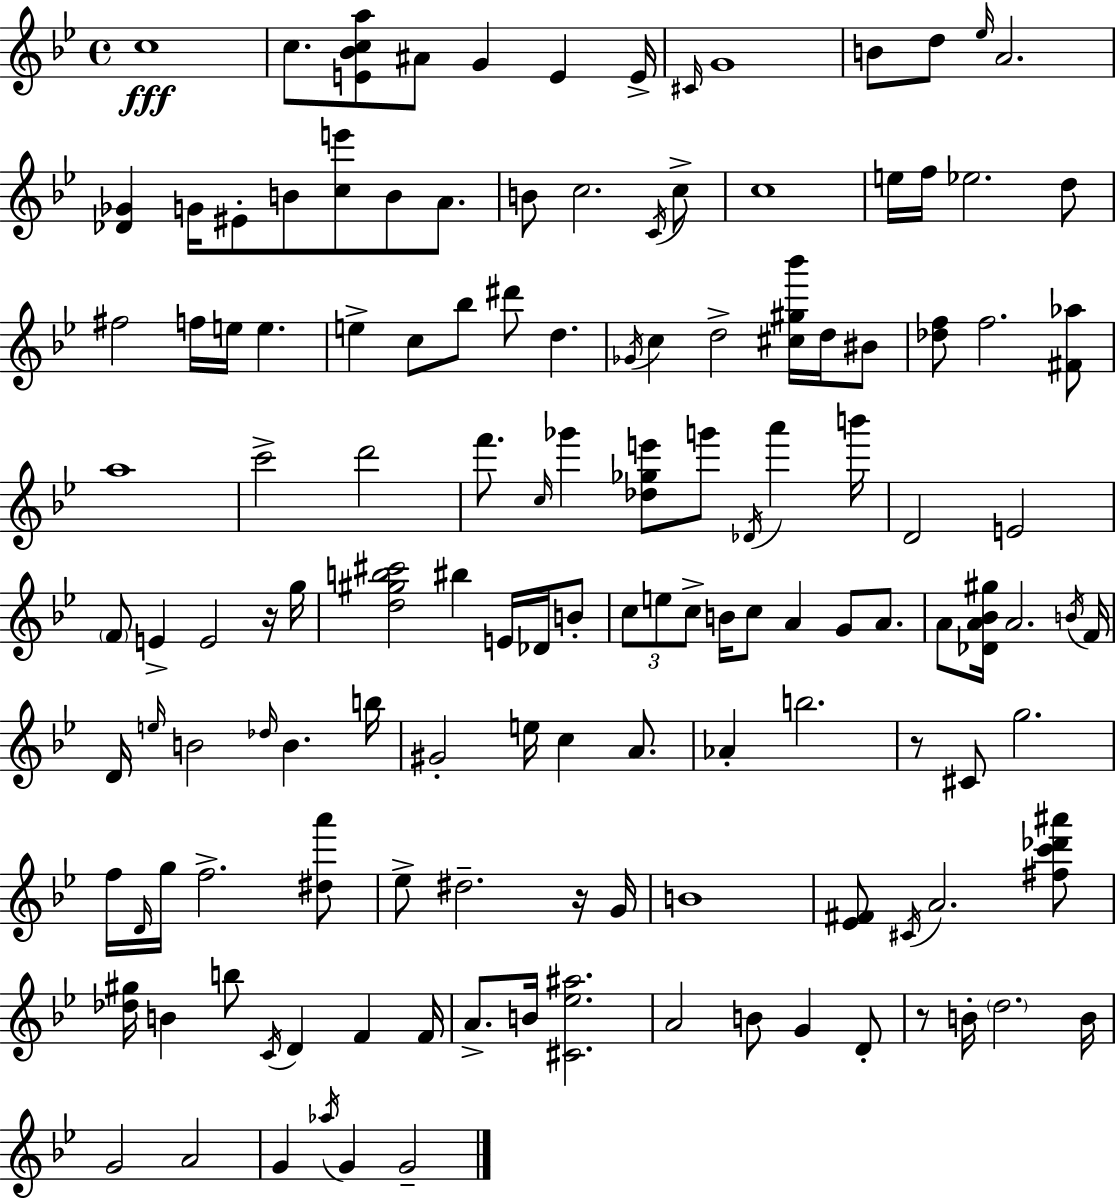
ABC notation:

X:1
T:
M:C
L:1/8
K:Bb
!fff!c8 | c3/2 [=EBca] ^A G2 =E2 !accent!=E/2 | {^C/2} G8 | =B d {e/2} A6 |
[_D_G]2 =G/2 .^E =B [c=e'] =B A3/2 | =B c6 {/C/2} !accent!c | c8 | =e/2 f/2 _e6 d |
^f4 =f/2 =e/2 =e3 | !accent!=e2 c b ^d' =d3 | {/_G/2} c2 !accent!d4 [^c^gb']/2 d/2 ^B | [_df] f6 [^F_a] |
a8 | !accent!c'4 d'4 | f'3/2 {c/2} _g'2 [_d_g=e'] =g' {/_D/2} a'2 =b'/2 | D4 =E4 |
F !accent!=E2 =E4 z/2 g/2 | [d^g=b^c']4 ^b2 =E/2 _D/2 .=B | (3c =e !accent!c =B/2 c A2 G A3/2 | A [_DAB^g]/2 A6 {/=B/2} F/2 |
D/2 {=e/2} =B4 {_d/2} =B3 =b/2 | .^G4 =e/2 c2 A3/2 | ._A2 =b6 | z ^C g6 |
f/2 {D/2} g/2 !accent!f6 [^da'] | !accent!e !tenuto!^d6 z/2 G/2 | =B8 | [E^F] {/^C/2} A6 [^f=c'_d'^a'] |
[_d^g]/2 =B2 =b {/C/2} =D2 F2 F/2 | !accent!A3/2 =B/2 [^Ce^a]6 | A4 =B G2 .D | z .=B/2 d6 =B/2 |
G4 A4 | G2 {/_a/2} G2 !tenuto!G4 |]